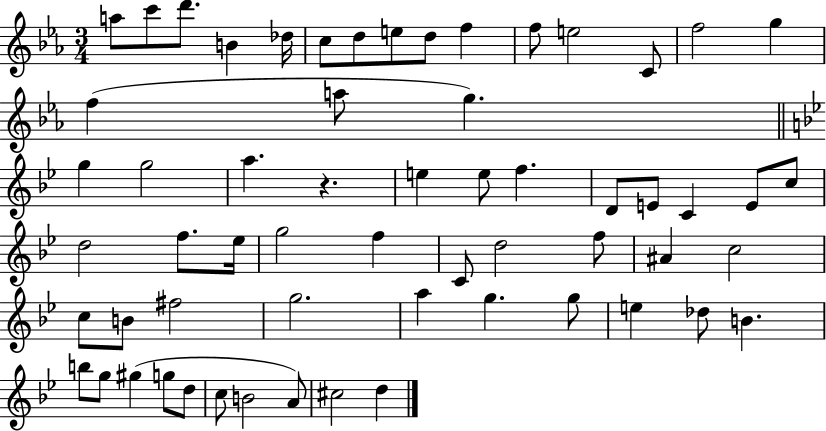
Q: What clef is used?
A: treble